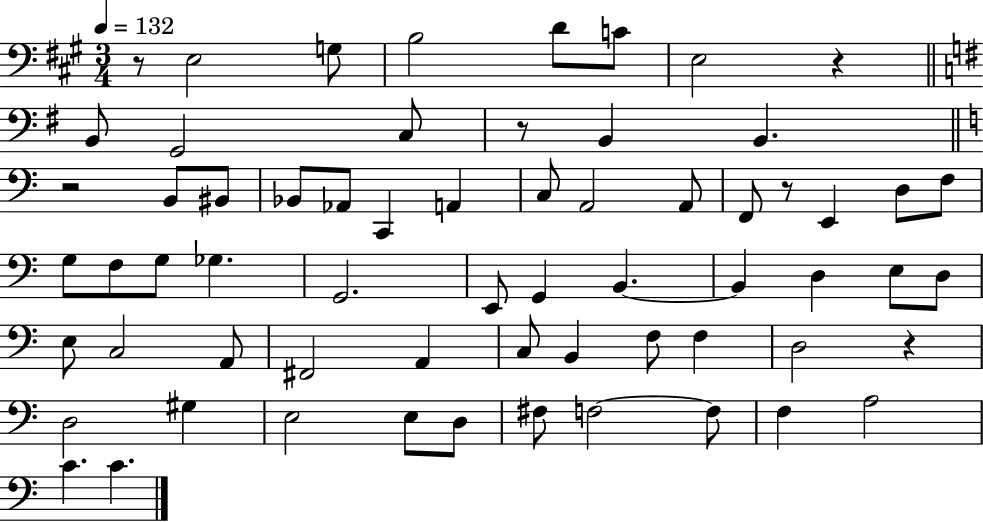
{
  \clef bass
  \numericTimeSignature
  \time 3/4
  \key a \major
  \tempo 4 = 132
  r8 e2 g8 | b2 d'8 c'8 | e2 r4 | \bar "||" \break \key e \minor b,8 g,2 c8 | r8 b,4 b,4. | \bar "||" \break \key c \major r2 b,8 bis,8 | bes,8 aes,8 c,4 a,4 | c8 a,2 a,8 | f,8 r8 e,4 d8 f8 | \break g8 f8 g8 ges4. | g,2. | e,8 g,4 b,4.~ | b,4 d4 e8 d8 | \break e8 c2 a,8 | fis,2 a,4 | c8 b,4 f8 f4 | d2 r4 | \break d2 gis4 | e2 e8 d8 | fis8 f2~ f8 | f4 a2 | \break c'4. c'4. | \bar "|."
}